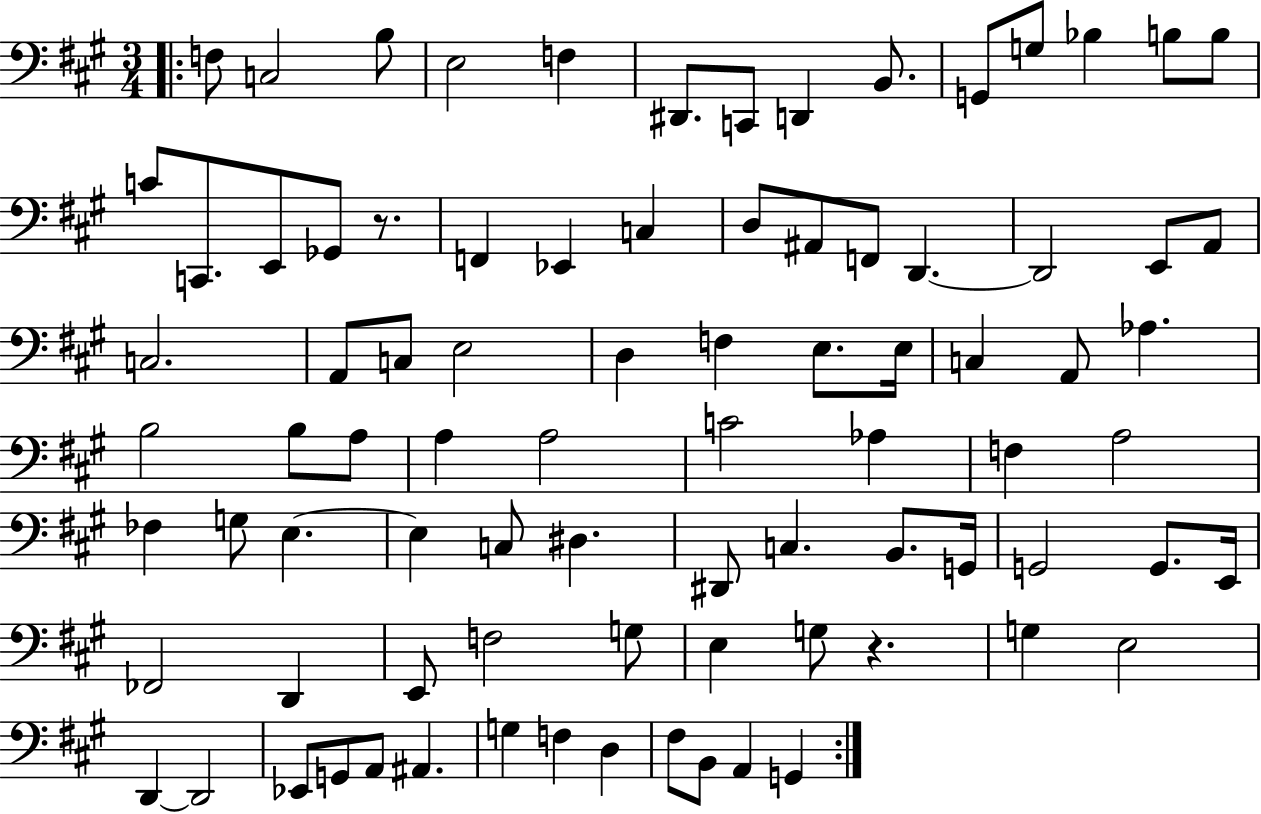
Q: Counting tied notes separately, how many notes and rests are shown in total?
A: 85